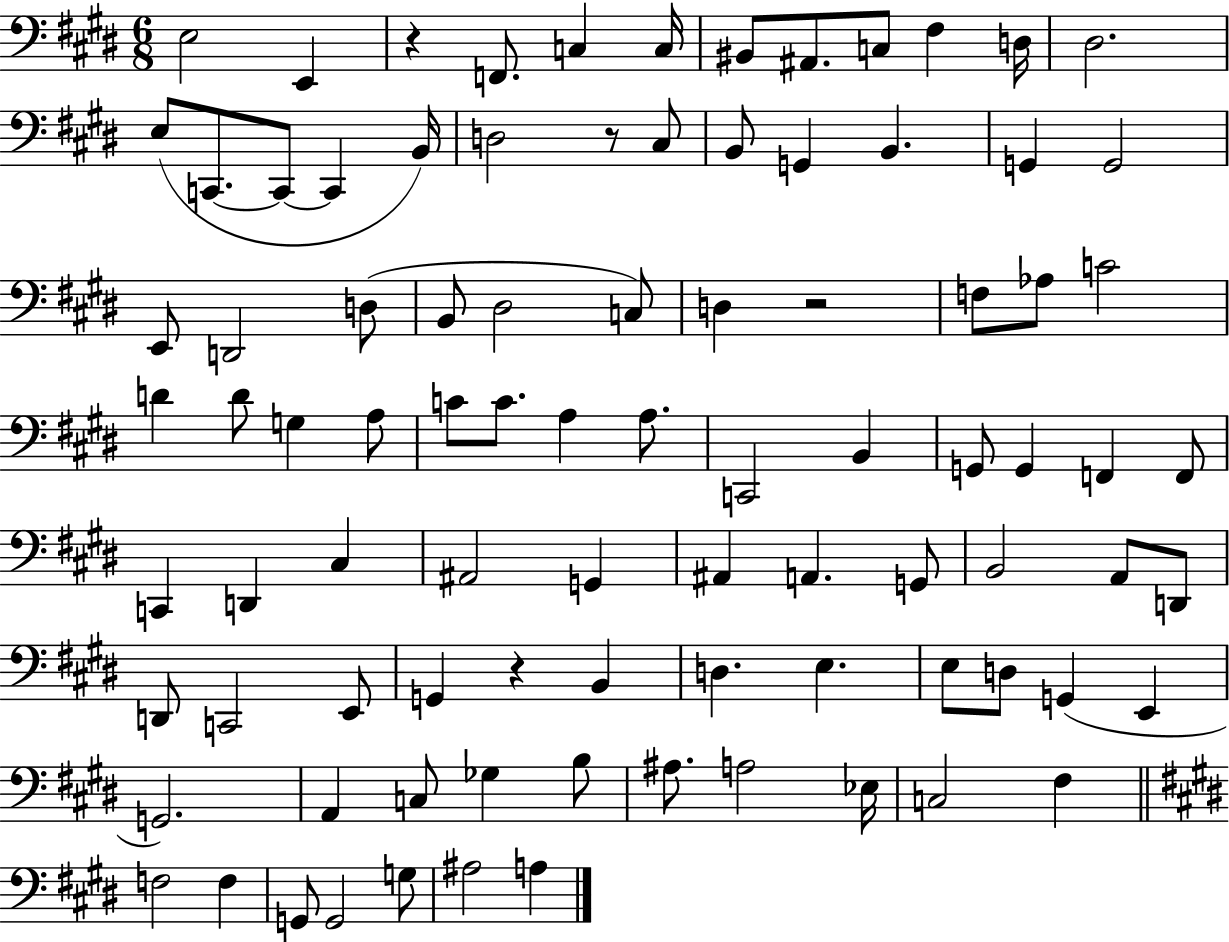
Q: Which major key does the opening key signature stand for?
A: E major